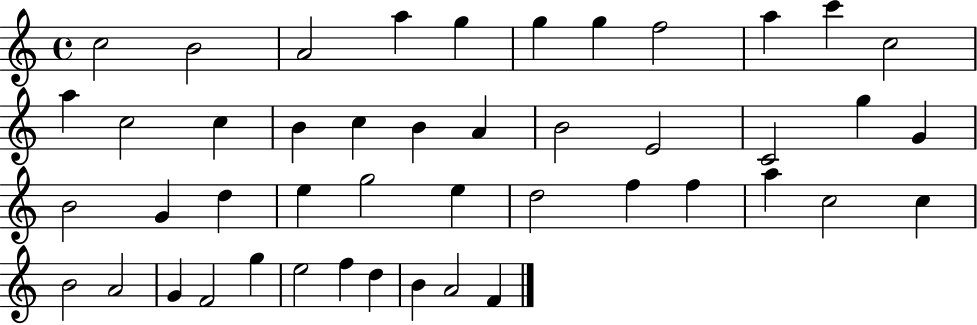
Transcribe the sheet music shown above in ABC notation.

X:1
T:
M:C
L:1/8
K:C
c4 B4 | A4 a2 g2 | g2 g2 f4 | a2 c'2 c4 |
a2 c4 c2 | B2 c2 B2 A2 | B4 E4 | C4 g2 G2 |
B4 G2 d2 | e2 g4 e2 | d4 f2 f2 | a2 c4 c2 |
B4 A4 | G2 F4 g2 | e4 f2 d2 | B2 A4 F2 |]